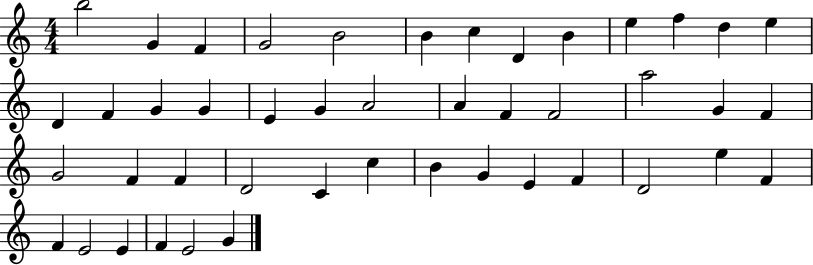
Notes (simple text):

B5/h G4/q F4/q G4/h B4/h B4/q C5/q D4/q B4/q E5/q F5/q D5/q E5/q D4/q F4/q G4/q G4/q E4/q G4/q A4/h A4/q F4/q F4/h A5/h G4/q F4/q G4/h F4/q F4/q D4/h C4/q C5/q B4/q G4/q E4/q F4/q D4/h E5/q F4/q F4/q E4/h E4/q F4/q E4/h G4/q